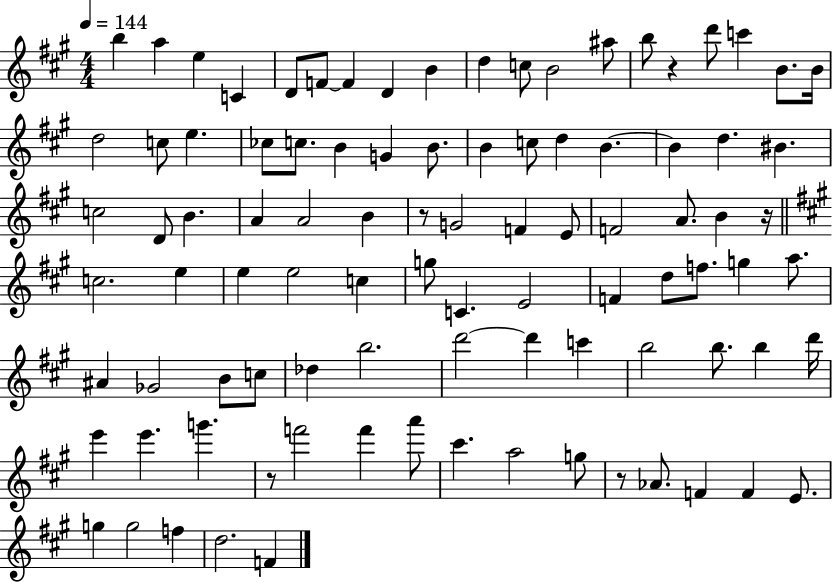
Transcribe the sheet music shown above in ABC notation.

X:1
T:
M:4/4
L:1/8
Q:1/4=144
K:A
b2 a2 e2 =C2 | D =F- =F2 D2 B2 | d2 =c B4 ^a | b z2 d' =c'2 B3/2 B/2 |
d4 =c e3 | _c =c3/2 B2 =G2 B3/2 | B2 =c d2 B3- | B2 d3 ^B3 |
=c4 D B3 | A2 A4 B2 | z =G4 =F2 E | =F4 A3/2 B2 z/2 ||
K:A
=c6 e2 | e2 e4 =c2 | =g =C3 E4 | =F2 d =f3/2 =g2 a3/2 |
^A2 _G4 B =c | _d2 b6 | d'4- d'2 =c'2 | b4 b3/2 b2 d'/2 |
e'2 e'3 =g'3 | z =f'4 =f'2 a' | c'3 a4 =g | z _A3/2 =F2 =F2 E3/2 |
=g2 =g4 =f2 | d6 =F2 |]